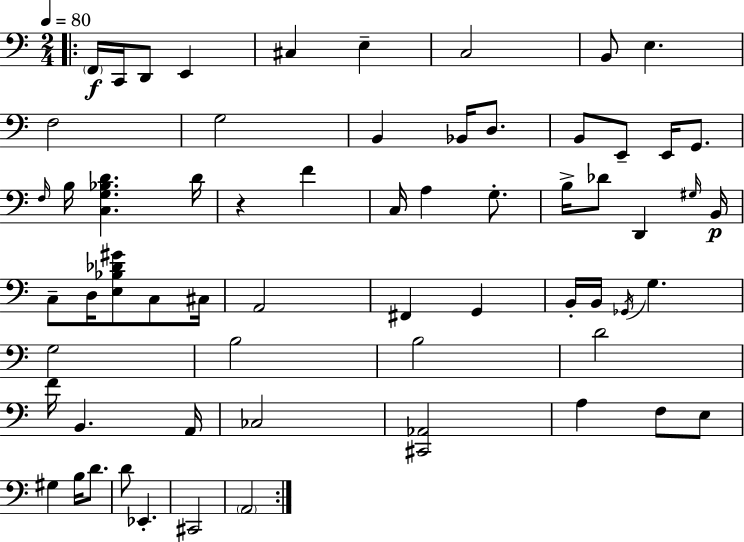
F2/s C2/s D2/e E2/q C#3/q E3/q C3/h B2/e E3/q. F3/h G3/h B2/q Bb2/s D3/e. B2/e E2/e E2/s G2/e. {F3/s} B3/s [C3,G3,Bb3,D4]/q. D4/s R/q F4/q C3/s A3/q G3/e. B3/s Db4/e D2/q {G#3/s} B2/s C3/e D3/s [E3,Bb3,Db4,G#4]/e C3/e C#3/s A2/h F#2/q G2/q B2/s B2/s {Gb2/s} G3/q. G3/h B3/h B3/h D4/h F4/s B2/q. A2/s Cb3/h [C#2,Ab2]/h A3/q F3/e E3/e G#3/q B3/s D4/e. D4/e Eb2/q. C#2/h A2/h